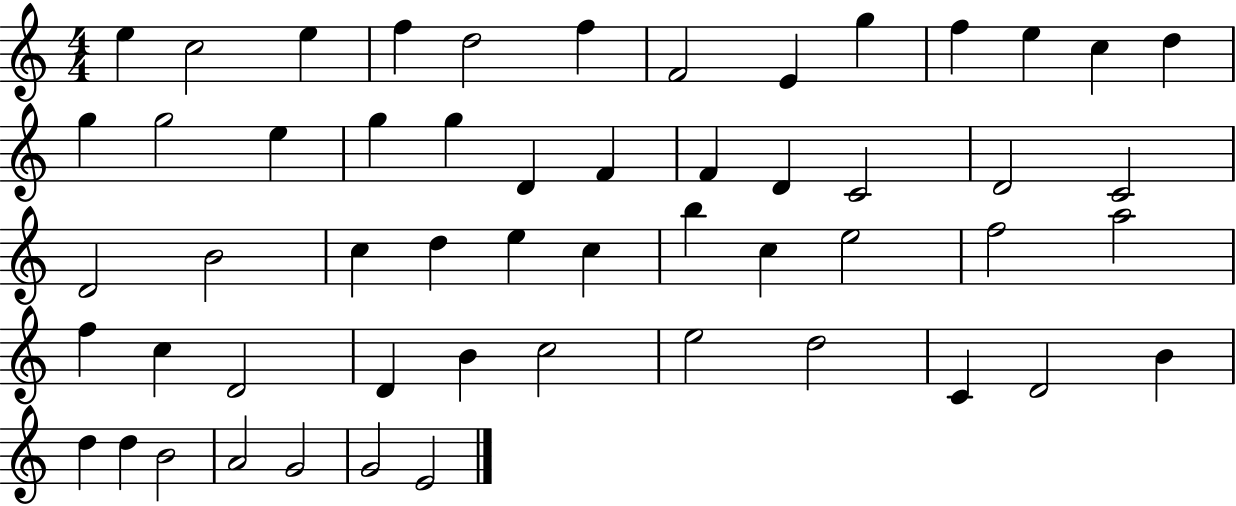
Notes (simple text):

E5/q C5/h E5/q F5/q D5/h F5/q F4/h E4/q G5/q F5/q E5/q C5/q D5/q G5/q G5/h E5/q G5/q G5/q D4/q F4/q F4/q D4/q C4/h D4/h C4/h D4/h B4/h C5/q D5/q E5/q C5/q B5/q C5/q E5/h F5/h A5/h F5/q C5/q D4/h D4/q B4/q C5/h E5/h D5/h C4/q D4/h B4/q D5/q D5/q B4/h A4/h G4/h G4/h E4/h